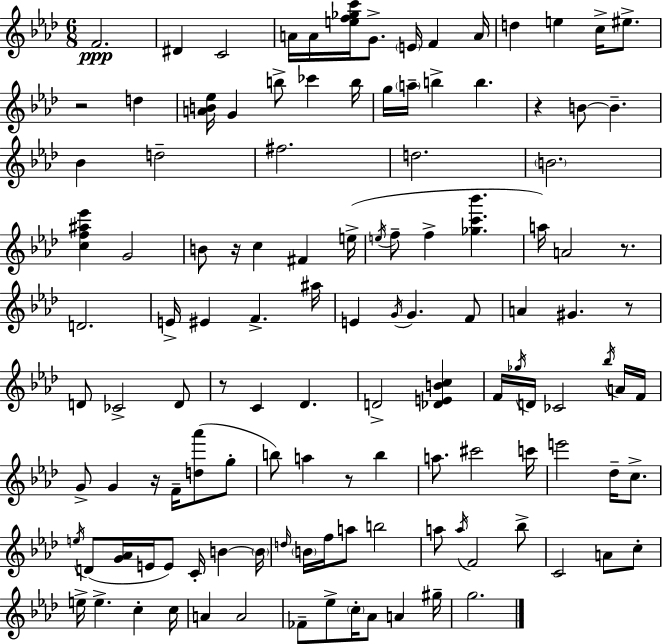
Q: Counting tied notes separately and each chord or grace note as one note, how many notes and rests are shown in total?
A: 123